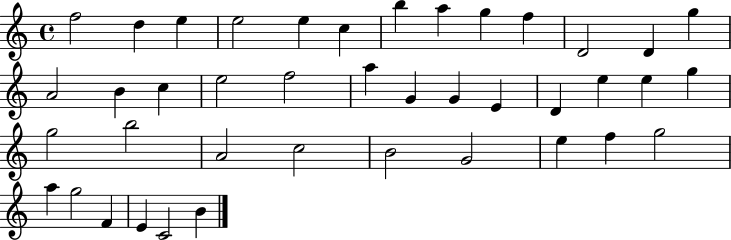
F5/h D5/q E5/q E5/h E5/q C5/q B5/q A5/q G5/q F5/q D4/h D4/q G5/q A4/h B4/q C5/q E5/h F5/h A5/q G4/q G4/q E4/q D4/q E5/q E5/q G5/q G5/h B5/h A4/h C5/h B4/h G4/h E5/q F5/q G5/h A5/q G5/h F4/q E4/q C4/h B4/q